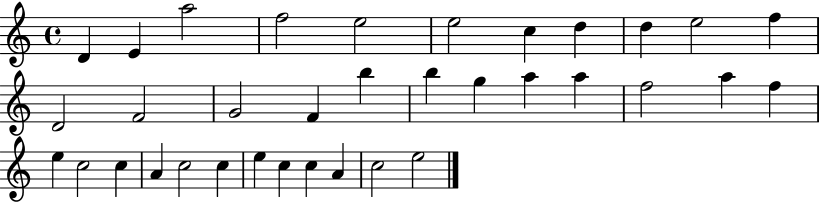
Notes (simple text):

D4/q E4/q A5/h F5/h E5/h E5/h C5/q D5/q D5/q E5/h F5/q D4/h F4/h G4/h F4/q B5/q B5/q G5/q A5/q A5/q F5/h A5/q F5/q E5/q C5/h C5/q A4/q C5/h C5/q E5/q C5/q C5/q A4/q C5/h E5/h